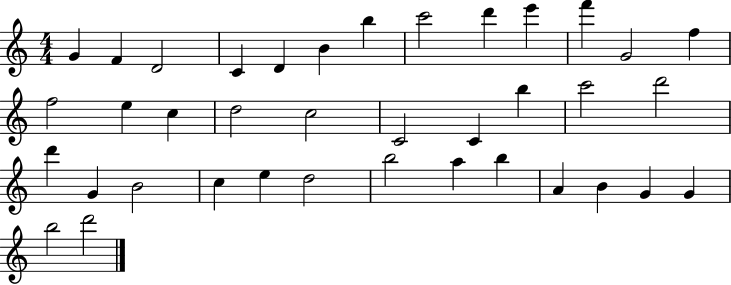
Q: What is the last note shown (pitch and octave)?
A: D6